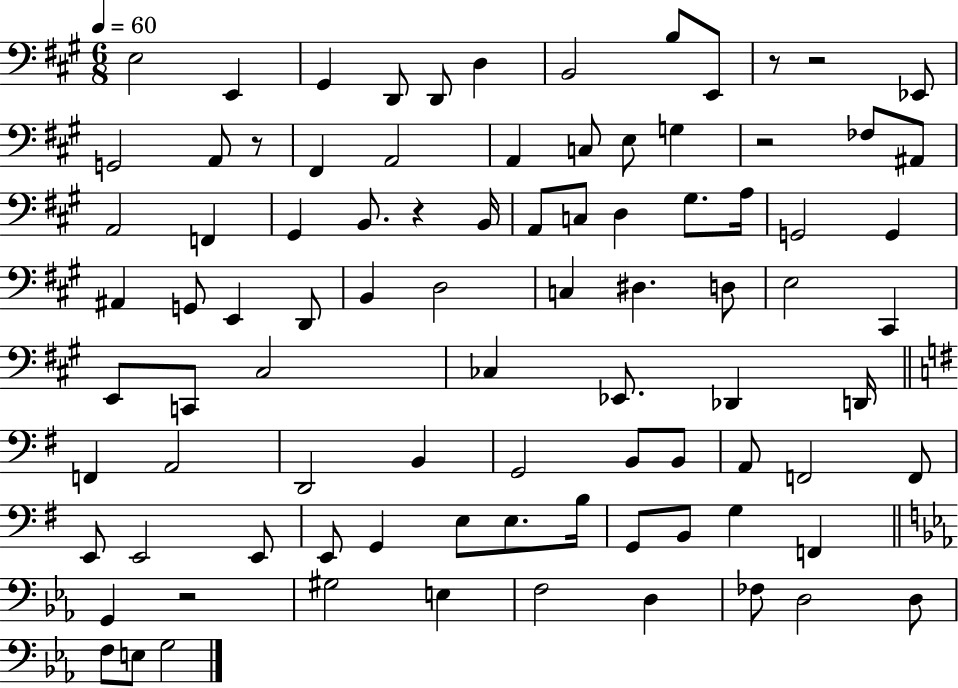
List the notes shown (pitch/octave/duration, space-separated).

E3/h E2/q G#2/q D2/e D2/e D3/q B2/h B3/e E2/e R/e R/h Eb2/e G2/h A2/e R/e F#2/q A2/h A2/q C3/e E3/e G3/q R/h Fb3/e A#2/e A2/h F2/q G#2/q B2/e. R/q B2/s A2/e C3/e D3/q G#3/e. A3/s G2/h G2/q A#2/q G2/e E2/q D2/e B2/q D3/h C3/q D#3/q. D3/e E3/h C#2/q E2/e C2/e C#3/h Cb3/q Eb2/e. Db2/q D2/s F2/q A2/h D2/h B2/q G2/h B2/e B2/e A2/e F2/h F2/e E2/e E2/h E2/e E2/e G2/q E3/e E3/e. B3/s G2/e B2/e G3/q F2/q G2/q R/h G#3/h E3/q F3/h D3/q Fb3/e D3/h D3/e F3/e E3/e G3/h